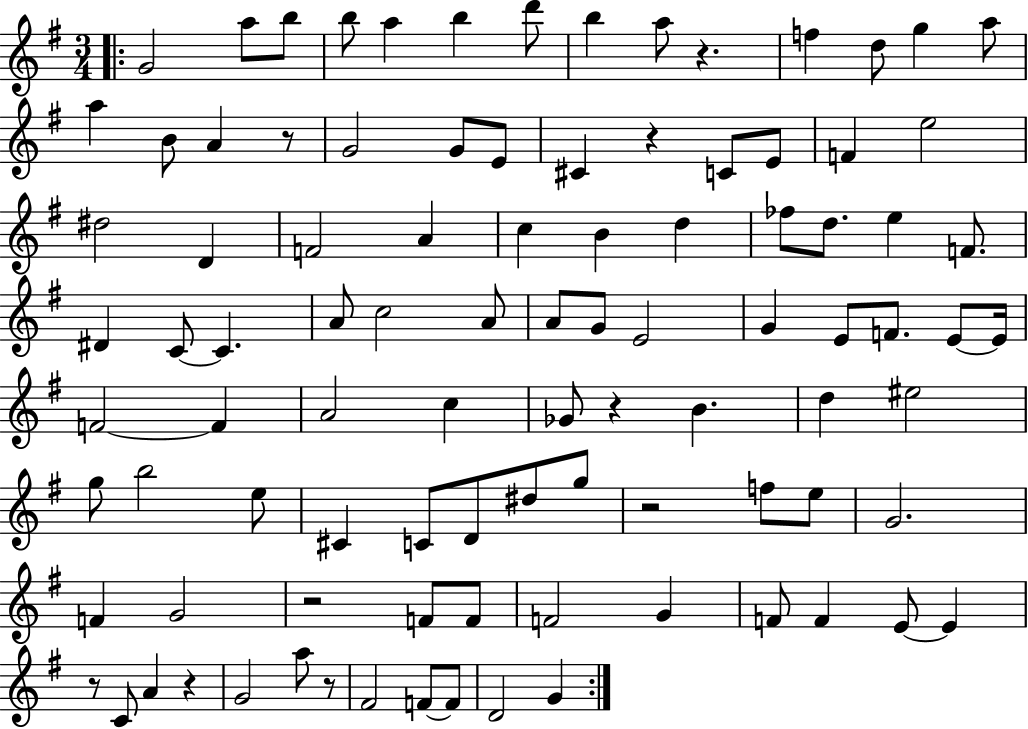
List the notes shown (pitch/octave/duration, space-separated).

G4/h A5/e B5/e B5/e A5/q B5/q D6/e B5/q A5/e R/q. F5/q D5/e G5/q A5/e A5/q B4/e A4/q R/e G4/h G4/e E4/e C#4/q R/q C4/e E4/e F4/q E5/h D#5/h D4/q F4/h A4/q C5/q B4/q D5/q Fb5/e D5/e. E5/q F4/e. D#4/q C4/e C4/q. A4/e C5/h A4/e A4/e G4/e E4/h G4/q E4/e F4/e. E4/e E4/s F4/h F4/q A4/h C5/q Gb4/e R/q B4/q. D5/q E#5/h G5/e B5/h E5/e C#4/q C4/e D4/e D#5/e G5/e R/h F5/e E5/e G4/h. F4/q G4/h R/h F4/e F4/e F4/h G4/q F4/e F4/q E4/e E4/q R/e C4/e A4/q R/q G4/h A5/e R/e F#4/h F4/e F4/e D4/h G4/q